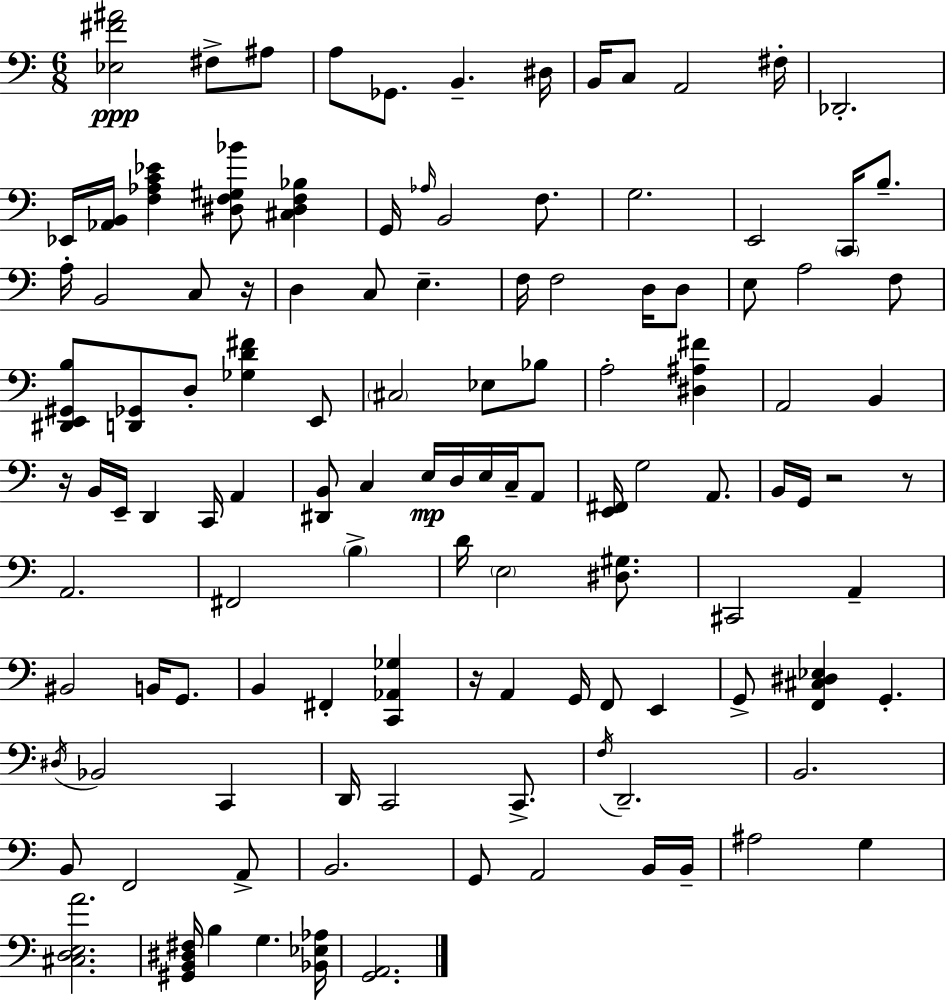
X:1
T:
M:6/8
L:1/8
K:C clef=bass
!ppp![_E,^F^A]4 !accent!^F, ^A, | A, _G,,3/2 !tenuto!B,,3 ^D,/2 | B,,/2 C, A,,4 .^F,/2 | ._D,,6 |
_E,,/2 [_A,,B,,]/2 [F,_A,C_E]2 [^D,F,^G,_B] [^C,^D,F,_B,]2 | G,,/2 {_A,/2} B,,4 F,3/2 | G,6 | E,,4 C,,/2 !tenuto!B,3/2 |
.A,/2 B,,4 C, z/2 | D,2 C, !tenuto!E,3 | F,/2 F,4 D,/2 D, | E, A,4 F, |
[^D,,E,,^G,,B,] [=D,,_G,,] .=D, [_G,=D^F]2 E,, | ^C,4 _E, _B, | .A,4 [^D,^A,^F]2 | A,,4 B,,2 |
z/2 B,,/2 !tenuto!E,,/2 D,,2 C,,/2 A,,2 | [^D,,B,,] C,2 !mp!E,/2 =D,/2 E,/2 !tenuto!C,/2 A,, | [E,,^F,,]/2 G,4 A,,3/2 | B,,/2 G,,/2 z4 z |
A,,6 | ^F,,4 !accent!B,2 | D/2 E,4 [^D,^G,]3/2 | ^C,,4 !tenuto!A,,2 |
^B,,4 =B,,/2 G,,3/2 | B,,2 .^F,,2 [C,,_A,,_G,]2 | z/2 A,,2 G,,/2 F,, E,,2 | !accent!G,, [F,,^C,^D,_E,]2 .G,,3 |
{/^D,/2} _B,,4 C,,2 | D,,/2 C,,4 !accent!C,,3/2 | {/F,/2} !tenuto!D,,6 | B,,6 |
B,, F,,4 !accent!A,, | B,,6 | G,, A,,4 B,,/2 !tenuto!B,,/2 | ^A,4 G,2 |
[^C,D,E,A]6 | [^G,,B,,^D,^F,]/2 B,2 =G,3 [_B,,_E,_A,]/2 | [G,,A,,]6 |]